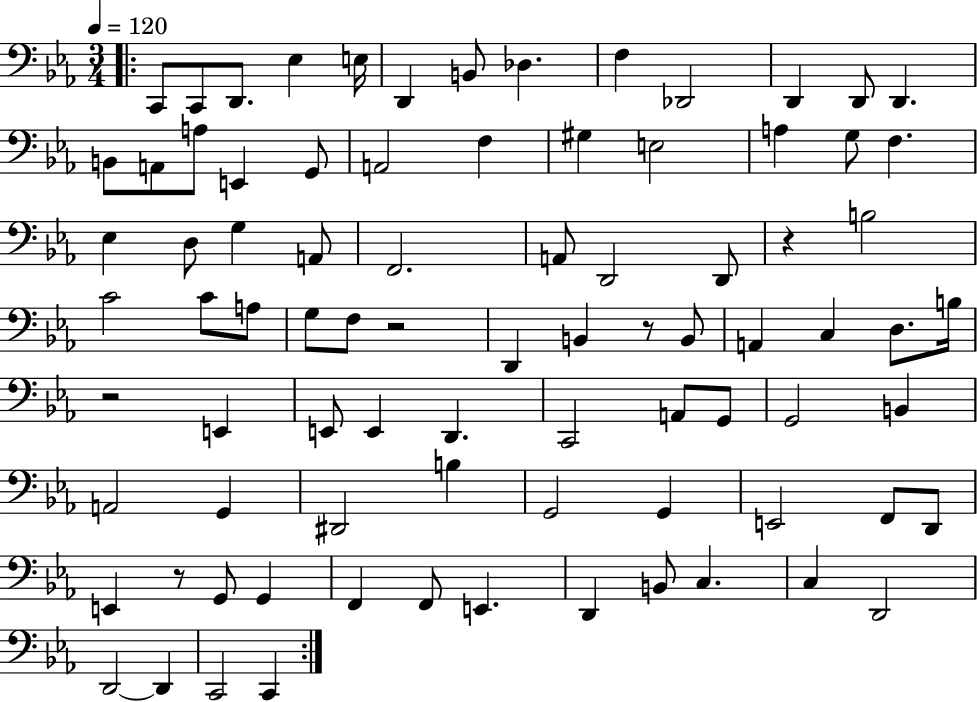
C2/e C2/e D2/e. Eb3/q E3/s D2/q B2/e Db3/q. F3/q Db2/h D2/q D2/e D2/q. B2/e A2/e A3/e E2/q G2/e A2/h F3/q G#3/q E3/h A3/q G3/e F3/q. Eb3/q D3/e G3/q A2/e F2/h. A2/e D2/h D2/e R/q B3/h C4/h C4/e A3/e G3/e F3/e R/h D2/q B2/q R/e B2/e A2/q C3/q D3/e. B3/s R/h E2/q E2/e E2/q D2/q. C2/h A2/e G2/e G2/h B2/q A2/h G2/q D#2/h B3/q G2/h G2/q E2/h F2/e D2/e E2/q R/e G2/e G2/q F2/q F2/e E2/q. D2/q B2/e C3/q. C3/q D2/h D2/h D2/q C2/h C2/q